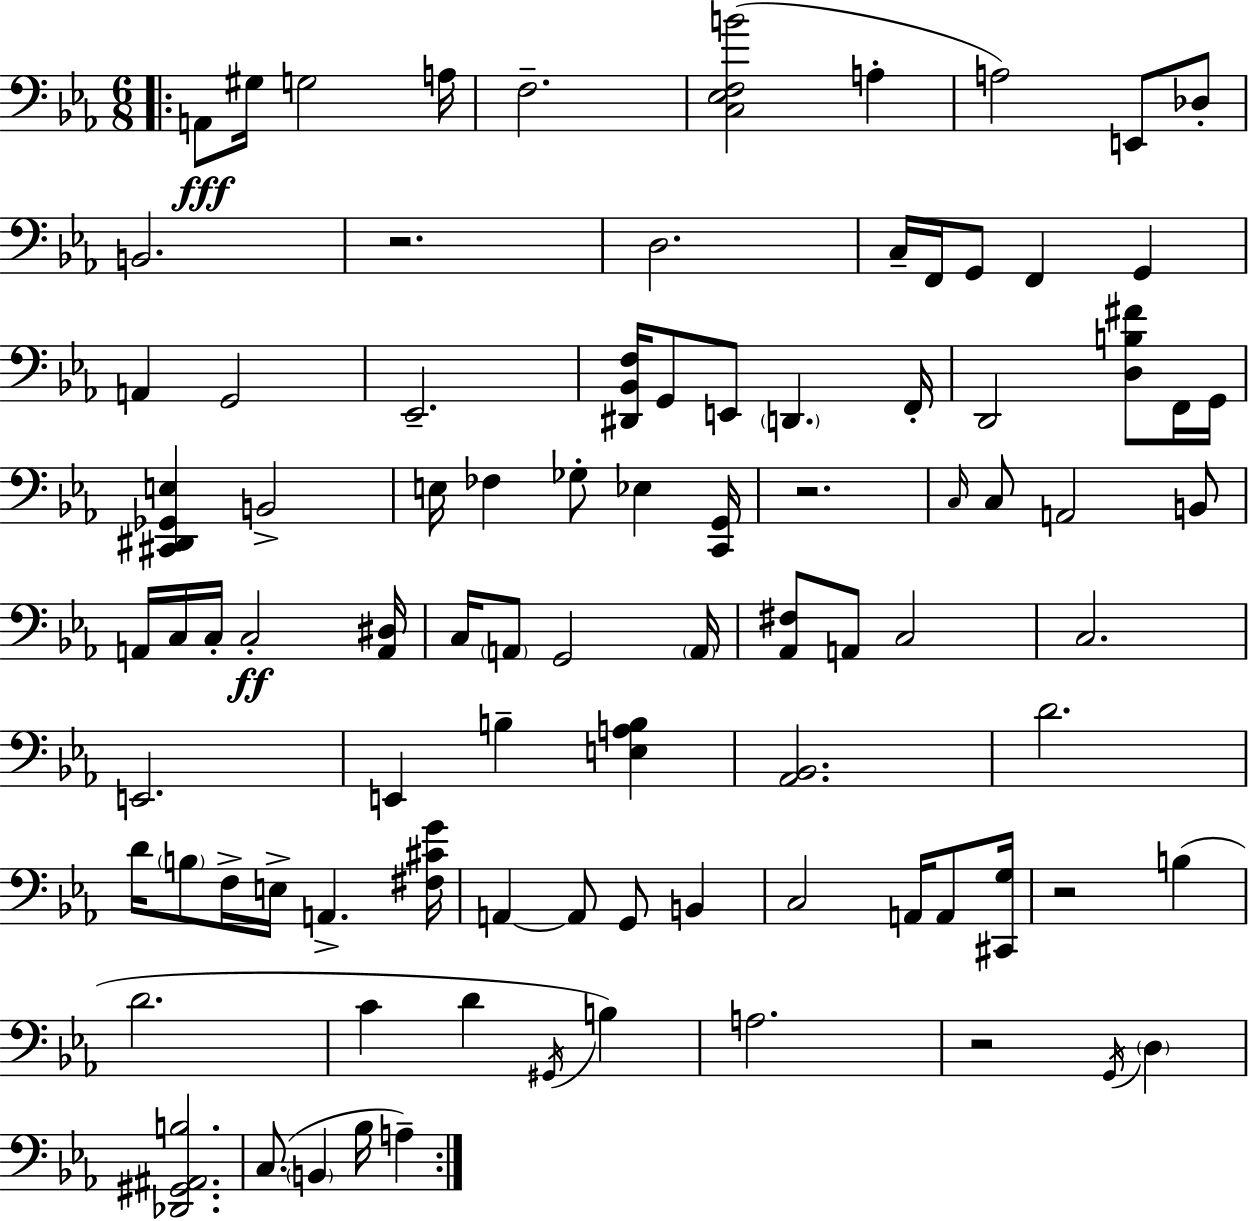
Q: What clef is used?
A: bass